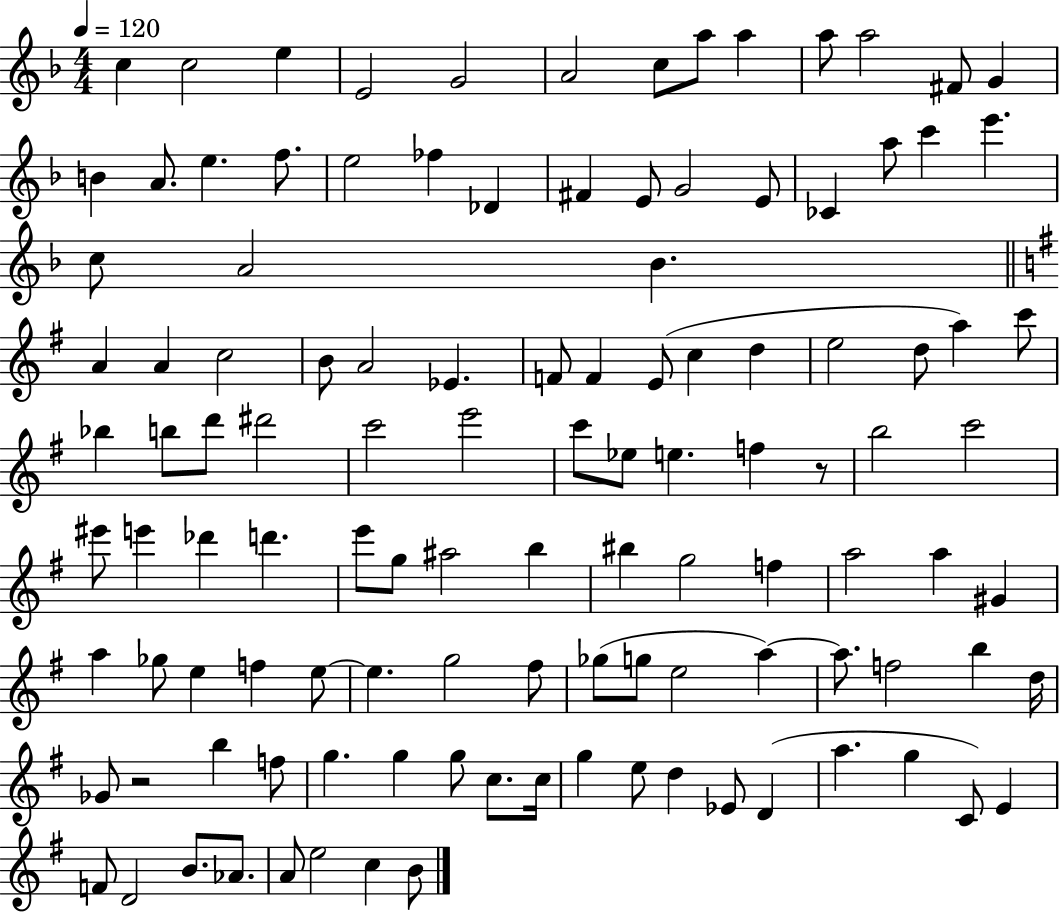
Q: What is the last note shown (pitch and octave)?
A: B4